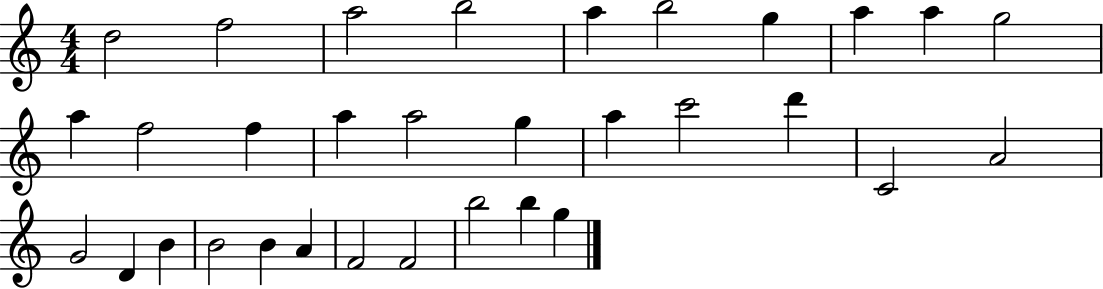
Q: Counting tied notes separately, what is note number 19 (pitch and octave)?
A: D6